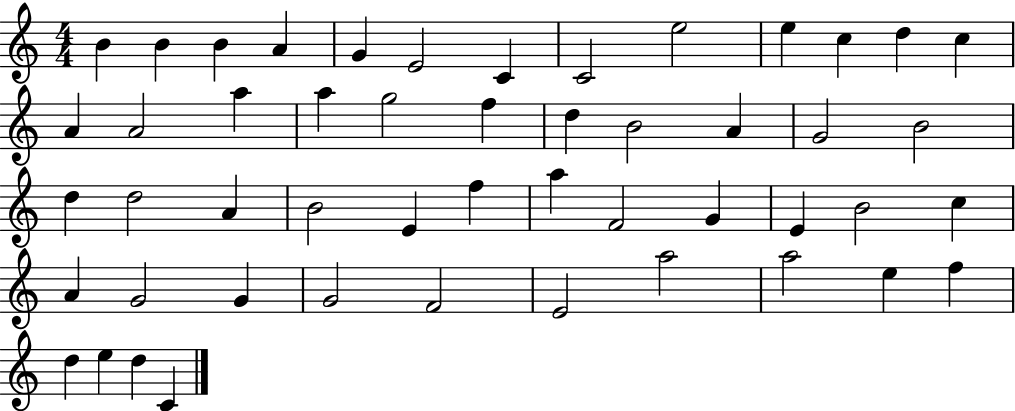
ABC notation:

X:1
T:
M:4/4
L:1/8
K:C
B2 B2 B2 A2 | G2 E4 C2 | C4 e4 | e2 c2 d2 c2 |
A2 A4 a2 | a2 g4 f2 | d2 B4 A2 | G4 B4 |
d2 d4 A2 | B4 E2 f2 | a2 F4 G2 | E2 B4 c2 |
A2 G4 G2 | G4 F4 | E4 a4 | a4 e2 f2 |
d2 e2 d2 C2 |]